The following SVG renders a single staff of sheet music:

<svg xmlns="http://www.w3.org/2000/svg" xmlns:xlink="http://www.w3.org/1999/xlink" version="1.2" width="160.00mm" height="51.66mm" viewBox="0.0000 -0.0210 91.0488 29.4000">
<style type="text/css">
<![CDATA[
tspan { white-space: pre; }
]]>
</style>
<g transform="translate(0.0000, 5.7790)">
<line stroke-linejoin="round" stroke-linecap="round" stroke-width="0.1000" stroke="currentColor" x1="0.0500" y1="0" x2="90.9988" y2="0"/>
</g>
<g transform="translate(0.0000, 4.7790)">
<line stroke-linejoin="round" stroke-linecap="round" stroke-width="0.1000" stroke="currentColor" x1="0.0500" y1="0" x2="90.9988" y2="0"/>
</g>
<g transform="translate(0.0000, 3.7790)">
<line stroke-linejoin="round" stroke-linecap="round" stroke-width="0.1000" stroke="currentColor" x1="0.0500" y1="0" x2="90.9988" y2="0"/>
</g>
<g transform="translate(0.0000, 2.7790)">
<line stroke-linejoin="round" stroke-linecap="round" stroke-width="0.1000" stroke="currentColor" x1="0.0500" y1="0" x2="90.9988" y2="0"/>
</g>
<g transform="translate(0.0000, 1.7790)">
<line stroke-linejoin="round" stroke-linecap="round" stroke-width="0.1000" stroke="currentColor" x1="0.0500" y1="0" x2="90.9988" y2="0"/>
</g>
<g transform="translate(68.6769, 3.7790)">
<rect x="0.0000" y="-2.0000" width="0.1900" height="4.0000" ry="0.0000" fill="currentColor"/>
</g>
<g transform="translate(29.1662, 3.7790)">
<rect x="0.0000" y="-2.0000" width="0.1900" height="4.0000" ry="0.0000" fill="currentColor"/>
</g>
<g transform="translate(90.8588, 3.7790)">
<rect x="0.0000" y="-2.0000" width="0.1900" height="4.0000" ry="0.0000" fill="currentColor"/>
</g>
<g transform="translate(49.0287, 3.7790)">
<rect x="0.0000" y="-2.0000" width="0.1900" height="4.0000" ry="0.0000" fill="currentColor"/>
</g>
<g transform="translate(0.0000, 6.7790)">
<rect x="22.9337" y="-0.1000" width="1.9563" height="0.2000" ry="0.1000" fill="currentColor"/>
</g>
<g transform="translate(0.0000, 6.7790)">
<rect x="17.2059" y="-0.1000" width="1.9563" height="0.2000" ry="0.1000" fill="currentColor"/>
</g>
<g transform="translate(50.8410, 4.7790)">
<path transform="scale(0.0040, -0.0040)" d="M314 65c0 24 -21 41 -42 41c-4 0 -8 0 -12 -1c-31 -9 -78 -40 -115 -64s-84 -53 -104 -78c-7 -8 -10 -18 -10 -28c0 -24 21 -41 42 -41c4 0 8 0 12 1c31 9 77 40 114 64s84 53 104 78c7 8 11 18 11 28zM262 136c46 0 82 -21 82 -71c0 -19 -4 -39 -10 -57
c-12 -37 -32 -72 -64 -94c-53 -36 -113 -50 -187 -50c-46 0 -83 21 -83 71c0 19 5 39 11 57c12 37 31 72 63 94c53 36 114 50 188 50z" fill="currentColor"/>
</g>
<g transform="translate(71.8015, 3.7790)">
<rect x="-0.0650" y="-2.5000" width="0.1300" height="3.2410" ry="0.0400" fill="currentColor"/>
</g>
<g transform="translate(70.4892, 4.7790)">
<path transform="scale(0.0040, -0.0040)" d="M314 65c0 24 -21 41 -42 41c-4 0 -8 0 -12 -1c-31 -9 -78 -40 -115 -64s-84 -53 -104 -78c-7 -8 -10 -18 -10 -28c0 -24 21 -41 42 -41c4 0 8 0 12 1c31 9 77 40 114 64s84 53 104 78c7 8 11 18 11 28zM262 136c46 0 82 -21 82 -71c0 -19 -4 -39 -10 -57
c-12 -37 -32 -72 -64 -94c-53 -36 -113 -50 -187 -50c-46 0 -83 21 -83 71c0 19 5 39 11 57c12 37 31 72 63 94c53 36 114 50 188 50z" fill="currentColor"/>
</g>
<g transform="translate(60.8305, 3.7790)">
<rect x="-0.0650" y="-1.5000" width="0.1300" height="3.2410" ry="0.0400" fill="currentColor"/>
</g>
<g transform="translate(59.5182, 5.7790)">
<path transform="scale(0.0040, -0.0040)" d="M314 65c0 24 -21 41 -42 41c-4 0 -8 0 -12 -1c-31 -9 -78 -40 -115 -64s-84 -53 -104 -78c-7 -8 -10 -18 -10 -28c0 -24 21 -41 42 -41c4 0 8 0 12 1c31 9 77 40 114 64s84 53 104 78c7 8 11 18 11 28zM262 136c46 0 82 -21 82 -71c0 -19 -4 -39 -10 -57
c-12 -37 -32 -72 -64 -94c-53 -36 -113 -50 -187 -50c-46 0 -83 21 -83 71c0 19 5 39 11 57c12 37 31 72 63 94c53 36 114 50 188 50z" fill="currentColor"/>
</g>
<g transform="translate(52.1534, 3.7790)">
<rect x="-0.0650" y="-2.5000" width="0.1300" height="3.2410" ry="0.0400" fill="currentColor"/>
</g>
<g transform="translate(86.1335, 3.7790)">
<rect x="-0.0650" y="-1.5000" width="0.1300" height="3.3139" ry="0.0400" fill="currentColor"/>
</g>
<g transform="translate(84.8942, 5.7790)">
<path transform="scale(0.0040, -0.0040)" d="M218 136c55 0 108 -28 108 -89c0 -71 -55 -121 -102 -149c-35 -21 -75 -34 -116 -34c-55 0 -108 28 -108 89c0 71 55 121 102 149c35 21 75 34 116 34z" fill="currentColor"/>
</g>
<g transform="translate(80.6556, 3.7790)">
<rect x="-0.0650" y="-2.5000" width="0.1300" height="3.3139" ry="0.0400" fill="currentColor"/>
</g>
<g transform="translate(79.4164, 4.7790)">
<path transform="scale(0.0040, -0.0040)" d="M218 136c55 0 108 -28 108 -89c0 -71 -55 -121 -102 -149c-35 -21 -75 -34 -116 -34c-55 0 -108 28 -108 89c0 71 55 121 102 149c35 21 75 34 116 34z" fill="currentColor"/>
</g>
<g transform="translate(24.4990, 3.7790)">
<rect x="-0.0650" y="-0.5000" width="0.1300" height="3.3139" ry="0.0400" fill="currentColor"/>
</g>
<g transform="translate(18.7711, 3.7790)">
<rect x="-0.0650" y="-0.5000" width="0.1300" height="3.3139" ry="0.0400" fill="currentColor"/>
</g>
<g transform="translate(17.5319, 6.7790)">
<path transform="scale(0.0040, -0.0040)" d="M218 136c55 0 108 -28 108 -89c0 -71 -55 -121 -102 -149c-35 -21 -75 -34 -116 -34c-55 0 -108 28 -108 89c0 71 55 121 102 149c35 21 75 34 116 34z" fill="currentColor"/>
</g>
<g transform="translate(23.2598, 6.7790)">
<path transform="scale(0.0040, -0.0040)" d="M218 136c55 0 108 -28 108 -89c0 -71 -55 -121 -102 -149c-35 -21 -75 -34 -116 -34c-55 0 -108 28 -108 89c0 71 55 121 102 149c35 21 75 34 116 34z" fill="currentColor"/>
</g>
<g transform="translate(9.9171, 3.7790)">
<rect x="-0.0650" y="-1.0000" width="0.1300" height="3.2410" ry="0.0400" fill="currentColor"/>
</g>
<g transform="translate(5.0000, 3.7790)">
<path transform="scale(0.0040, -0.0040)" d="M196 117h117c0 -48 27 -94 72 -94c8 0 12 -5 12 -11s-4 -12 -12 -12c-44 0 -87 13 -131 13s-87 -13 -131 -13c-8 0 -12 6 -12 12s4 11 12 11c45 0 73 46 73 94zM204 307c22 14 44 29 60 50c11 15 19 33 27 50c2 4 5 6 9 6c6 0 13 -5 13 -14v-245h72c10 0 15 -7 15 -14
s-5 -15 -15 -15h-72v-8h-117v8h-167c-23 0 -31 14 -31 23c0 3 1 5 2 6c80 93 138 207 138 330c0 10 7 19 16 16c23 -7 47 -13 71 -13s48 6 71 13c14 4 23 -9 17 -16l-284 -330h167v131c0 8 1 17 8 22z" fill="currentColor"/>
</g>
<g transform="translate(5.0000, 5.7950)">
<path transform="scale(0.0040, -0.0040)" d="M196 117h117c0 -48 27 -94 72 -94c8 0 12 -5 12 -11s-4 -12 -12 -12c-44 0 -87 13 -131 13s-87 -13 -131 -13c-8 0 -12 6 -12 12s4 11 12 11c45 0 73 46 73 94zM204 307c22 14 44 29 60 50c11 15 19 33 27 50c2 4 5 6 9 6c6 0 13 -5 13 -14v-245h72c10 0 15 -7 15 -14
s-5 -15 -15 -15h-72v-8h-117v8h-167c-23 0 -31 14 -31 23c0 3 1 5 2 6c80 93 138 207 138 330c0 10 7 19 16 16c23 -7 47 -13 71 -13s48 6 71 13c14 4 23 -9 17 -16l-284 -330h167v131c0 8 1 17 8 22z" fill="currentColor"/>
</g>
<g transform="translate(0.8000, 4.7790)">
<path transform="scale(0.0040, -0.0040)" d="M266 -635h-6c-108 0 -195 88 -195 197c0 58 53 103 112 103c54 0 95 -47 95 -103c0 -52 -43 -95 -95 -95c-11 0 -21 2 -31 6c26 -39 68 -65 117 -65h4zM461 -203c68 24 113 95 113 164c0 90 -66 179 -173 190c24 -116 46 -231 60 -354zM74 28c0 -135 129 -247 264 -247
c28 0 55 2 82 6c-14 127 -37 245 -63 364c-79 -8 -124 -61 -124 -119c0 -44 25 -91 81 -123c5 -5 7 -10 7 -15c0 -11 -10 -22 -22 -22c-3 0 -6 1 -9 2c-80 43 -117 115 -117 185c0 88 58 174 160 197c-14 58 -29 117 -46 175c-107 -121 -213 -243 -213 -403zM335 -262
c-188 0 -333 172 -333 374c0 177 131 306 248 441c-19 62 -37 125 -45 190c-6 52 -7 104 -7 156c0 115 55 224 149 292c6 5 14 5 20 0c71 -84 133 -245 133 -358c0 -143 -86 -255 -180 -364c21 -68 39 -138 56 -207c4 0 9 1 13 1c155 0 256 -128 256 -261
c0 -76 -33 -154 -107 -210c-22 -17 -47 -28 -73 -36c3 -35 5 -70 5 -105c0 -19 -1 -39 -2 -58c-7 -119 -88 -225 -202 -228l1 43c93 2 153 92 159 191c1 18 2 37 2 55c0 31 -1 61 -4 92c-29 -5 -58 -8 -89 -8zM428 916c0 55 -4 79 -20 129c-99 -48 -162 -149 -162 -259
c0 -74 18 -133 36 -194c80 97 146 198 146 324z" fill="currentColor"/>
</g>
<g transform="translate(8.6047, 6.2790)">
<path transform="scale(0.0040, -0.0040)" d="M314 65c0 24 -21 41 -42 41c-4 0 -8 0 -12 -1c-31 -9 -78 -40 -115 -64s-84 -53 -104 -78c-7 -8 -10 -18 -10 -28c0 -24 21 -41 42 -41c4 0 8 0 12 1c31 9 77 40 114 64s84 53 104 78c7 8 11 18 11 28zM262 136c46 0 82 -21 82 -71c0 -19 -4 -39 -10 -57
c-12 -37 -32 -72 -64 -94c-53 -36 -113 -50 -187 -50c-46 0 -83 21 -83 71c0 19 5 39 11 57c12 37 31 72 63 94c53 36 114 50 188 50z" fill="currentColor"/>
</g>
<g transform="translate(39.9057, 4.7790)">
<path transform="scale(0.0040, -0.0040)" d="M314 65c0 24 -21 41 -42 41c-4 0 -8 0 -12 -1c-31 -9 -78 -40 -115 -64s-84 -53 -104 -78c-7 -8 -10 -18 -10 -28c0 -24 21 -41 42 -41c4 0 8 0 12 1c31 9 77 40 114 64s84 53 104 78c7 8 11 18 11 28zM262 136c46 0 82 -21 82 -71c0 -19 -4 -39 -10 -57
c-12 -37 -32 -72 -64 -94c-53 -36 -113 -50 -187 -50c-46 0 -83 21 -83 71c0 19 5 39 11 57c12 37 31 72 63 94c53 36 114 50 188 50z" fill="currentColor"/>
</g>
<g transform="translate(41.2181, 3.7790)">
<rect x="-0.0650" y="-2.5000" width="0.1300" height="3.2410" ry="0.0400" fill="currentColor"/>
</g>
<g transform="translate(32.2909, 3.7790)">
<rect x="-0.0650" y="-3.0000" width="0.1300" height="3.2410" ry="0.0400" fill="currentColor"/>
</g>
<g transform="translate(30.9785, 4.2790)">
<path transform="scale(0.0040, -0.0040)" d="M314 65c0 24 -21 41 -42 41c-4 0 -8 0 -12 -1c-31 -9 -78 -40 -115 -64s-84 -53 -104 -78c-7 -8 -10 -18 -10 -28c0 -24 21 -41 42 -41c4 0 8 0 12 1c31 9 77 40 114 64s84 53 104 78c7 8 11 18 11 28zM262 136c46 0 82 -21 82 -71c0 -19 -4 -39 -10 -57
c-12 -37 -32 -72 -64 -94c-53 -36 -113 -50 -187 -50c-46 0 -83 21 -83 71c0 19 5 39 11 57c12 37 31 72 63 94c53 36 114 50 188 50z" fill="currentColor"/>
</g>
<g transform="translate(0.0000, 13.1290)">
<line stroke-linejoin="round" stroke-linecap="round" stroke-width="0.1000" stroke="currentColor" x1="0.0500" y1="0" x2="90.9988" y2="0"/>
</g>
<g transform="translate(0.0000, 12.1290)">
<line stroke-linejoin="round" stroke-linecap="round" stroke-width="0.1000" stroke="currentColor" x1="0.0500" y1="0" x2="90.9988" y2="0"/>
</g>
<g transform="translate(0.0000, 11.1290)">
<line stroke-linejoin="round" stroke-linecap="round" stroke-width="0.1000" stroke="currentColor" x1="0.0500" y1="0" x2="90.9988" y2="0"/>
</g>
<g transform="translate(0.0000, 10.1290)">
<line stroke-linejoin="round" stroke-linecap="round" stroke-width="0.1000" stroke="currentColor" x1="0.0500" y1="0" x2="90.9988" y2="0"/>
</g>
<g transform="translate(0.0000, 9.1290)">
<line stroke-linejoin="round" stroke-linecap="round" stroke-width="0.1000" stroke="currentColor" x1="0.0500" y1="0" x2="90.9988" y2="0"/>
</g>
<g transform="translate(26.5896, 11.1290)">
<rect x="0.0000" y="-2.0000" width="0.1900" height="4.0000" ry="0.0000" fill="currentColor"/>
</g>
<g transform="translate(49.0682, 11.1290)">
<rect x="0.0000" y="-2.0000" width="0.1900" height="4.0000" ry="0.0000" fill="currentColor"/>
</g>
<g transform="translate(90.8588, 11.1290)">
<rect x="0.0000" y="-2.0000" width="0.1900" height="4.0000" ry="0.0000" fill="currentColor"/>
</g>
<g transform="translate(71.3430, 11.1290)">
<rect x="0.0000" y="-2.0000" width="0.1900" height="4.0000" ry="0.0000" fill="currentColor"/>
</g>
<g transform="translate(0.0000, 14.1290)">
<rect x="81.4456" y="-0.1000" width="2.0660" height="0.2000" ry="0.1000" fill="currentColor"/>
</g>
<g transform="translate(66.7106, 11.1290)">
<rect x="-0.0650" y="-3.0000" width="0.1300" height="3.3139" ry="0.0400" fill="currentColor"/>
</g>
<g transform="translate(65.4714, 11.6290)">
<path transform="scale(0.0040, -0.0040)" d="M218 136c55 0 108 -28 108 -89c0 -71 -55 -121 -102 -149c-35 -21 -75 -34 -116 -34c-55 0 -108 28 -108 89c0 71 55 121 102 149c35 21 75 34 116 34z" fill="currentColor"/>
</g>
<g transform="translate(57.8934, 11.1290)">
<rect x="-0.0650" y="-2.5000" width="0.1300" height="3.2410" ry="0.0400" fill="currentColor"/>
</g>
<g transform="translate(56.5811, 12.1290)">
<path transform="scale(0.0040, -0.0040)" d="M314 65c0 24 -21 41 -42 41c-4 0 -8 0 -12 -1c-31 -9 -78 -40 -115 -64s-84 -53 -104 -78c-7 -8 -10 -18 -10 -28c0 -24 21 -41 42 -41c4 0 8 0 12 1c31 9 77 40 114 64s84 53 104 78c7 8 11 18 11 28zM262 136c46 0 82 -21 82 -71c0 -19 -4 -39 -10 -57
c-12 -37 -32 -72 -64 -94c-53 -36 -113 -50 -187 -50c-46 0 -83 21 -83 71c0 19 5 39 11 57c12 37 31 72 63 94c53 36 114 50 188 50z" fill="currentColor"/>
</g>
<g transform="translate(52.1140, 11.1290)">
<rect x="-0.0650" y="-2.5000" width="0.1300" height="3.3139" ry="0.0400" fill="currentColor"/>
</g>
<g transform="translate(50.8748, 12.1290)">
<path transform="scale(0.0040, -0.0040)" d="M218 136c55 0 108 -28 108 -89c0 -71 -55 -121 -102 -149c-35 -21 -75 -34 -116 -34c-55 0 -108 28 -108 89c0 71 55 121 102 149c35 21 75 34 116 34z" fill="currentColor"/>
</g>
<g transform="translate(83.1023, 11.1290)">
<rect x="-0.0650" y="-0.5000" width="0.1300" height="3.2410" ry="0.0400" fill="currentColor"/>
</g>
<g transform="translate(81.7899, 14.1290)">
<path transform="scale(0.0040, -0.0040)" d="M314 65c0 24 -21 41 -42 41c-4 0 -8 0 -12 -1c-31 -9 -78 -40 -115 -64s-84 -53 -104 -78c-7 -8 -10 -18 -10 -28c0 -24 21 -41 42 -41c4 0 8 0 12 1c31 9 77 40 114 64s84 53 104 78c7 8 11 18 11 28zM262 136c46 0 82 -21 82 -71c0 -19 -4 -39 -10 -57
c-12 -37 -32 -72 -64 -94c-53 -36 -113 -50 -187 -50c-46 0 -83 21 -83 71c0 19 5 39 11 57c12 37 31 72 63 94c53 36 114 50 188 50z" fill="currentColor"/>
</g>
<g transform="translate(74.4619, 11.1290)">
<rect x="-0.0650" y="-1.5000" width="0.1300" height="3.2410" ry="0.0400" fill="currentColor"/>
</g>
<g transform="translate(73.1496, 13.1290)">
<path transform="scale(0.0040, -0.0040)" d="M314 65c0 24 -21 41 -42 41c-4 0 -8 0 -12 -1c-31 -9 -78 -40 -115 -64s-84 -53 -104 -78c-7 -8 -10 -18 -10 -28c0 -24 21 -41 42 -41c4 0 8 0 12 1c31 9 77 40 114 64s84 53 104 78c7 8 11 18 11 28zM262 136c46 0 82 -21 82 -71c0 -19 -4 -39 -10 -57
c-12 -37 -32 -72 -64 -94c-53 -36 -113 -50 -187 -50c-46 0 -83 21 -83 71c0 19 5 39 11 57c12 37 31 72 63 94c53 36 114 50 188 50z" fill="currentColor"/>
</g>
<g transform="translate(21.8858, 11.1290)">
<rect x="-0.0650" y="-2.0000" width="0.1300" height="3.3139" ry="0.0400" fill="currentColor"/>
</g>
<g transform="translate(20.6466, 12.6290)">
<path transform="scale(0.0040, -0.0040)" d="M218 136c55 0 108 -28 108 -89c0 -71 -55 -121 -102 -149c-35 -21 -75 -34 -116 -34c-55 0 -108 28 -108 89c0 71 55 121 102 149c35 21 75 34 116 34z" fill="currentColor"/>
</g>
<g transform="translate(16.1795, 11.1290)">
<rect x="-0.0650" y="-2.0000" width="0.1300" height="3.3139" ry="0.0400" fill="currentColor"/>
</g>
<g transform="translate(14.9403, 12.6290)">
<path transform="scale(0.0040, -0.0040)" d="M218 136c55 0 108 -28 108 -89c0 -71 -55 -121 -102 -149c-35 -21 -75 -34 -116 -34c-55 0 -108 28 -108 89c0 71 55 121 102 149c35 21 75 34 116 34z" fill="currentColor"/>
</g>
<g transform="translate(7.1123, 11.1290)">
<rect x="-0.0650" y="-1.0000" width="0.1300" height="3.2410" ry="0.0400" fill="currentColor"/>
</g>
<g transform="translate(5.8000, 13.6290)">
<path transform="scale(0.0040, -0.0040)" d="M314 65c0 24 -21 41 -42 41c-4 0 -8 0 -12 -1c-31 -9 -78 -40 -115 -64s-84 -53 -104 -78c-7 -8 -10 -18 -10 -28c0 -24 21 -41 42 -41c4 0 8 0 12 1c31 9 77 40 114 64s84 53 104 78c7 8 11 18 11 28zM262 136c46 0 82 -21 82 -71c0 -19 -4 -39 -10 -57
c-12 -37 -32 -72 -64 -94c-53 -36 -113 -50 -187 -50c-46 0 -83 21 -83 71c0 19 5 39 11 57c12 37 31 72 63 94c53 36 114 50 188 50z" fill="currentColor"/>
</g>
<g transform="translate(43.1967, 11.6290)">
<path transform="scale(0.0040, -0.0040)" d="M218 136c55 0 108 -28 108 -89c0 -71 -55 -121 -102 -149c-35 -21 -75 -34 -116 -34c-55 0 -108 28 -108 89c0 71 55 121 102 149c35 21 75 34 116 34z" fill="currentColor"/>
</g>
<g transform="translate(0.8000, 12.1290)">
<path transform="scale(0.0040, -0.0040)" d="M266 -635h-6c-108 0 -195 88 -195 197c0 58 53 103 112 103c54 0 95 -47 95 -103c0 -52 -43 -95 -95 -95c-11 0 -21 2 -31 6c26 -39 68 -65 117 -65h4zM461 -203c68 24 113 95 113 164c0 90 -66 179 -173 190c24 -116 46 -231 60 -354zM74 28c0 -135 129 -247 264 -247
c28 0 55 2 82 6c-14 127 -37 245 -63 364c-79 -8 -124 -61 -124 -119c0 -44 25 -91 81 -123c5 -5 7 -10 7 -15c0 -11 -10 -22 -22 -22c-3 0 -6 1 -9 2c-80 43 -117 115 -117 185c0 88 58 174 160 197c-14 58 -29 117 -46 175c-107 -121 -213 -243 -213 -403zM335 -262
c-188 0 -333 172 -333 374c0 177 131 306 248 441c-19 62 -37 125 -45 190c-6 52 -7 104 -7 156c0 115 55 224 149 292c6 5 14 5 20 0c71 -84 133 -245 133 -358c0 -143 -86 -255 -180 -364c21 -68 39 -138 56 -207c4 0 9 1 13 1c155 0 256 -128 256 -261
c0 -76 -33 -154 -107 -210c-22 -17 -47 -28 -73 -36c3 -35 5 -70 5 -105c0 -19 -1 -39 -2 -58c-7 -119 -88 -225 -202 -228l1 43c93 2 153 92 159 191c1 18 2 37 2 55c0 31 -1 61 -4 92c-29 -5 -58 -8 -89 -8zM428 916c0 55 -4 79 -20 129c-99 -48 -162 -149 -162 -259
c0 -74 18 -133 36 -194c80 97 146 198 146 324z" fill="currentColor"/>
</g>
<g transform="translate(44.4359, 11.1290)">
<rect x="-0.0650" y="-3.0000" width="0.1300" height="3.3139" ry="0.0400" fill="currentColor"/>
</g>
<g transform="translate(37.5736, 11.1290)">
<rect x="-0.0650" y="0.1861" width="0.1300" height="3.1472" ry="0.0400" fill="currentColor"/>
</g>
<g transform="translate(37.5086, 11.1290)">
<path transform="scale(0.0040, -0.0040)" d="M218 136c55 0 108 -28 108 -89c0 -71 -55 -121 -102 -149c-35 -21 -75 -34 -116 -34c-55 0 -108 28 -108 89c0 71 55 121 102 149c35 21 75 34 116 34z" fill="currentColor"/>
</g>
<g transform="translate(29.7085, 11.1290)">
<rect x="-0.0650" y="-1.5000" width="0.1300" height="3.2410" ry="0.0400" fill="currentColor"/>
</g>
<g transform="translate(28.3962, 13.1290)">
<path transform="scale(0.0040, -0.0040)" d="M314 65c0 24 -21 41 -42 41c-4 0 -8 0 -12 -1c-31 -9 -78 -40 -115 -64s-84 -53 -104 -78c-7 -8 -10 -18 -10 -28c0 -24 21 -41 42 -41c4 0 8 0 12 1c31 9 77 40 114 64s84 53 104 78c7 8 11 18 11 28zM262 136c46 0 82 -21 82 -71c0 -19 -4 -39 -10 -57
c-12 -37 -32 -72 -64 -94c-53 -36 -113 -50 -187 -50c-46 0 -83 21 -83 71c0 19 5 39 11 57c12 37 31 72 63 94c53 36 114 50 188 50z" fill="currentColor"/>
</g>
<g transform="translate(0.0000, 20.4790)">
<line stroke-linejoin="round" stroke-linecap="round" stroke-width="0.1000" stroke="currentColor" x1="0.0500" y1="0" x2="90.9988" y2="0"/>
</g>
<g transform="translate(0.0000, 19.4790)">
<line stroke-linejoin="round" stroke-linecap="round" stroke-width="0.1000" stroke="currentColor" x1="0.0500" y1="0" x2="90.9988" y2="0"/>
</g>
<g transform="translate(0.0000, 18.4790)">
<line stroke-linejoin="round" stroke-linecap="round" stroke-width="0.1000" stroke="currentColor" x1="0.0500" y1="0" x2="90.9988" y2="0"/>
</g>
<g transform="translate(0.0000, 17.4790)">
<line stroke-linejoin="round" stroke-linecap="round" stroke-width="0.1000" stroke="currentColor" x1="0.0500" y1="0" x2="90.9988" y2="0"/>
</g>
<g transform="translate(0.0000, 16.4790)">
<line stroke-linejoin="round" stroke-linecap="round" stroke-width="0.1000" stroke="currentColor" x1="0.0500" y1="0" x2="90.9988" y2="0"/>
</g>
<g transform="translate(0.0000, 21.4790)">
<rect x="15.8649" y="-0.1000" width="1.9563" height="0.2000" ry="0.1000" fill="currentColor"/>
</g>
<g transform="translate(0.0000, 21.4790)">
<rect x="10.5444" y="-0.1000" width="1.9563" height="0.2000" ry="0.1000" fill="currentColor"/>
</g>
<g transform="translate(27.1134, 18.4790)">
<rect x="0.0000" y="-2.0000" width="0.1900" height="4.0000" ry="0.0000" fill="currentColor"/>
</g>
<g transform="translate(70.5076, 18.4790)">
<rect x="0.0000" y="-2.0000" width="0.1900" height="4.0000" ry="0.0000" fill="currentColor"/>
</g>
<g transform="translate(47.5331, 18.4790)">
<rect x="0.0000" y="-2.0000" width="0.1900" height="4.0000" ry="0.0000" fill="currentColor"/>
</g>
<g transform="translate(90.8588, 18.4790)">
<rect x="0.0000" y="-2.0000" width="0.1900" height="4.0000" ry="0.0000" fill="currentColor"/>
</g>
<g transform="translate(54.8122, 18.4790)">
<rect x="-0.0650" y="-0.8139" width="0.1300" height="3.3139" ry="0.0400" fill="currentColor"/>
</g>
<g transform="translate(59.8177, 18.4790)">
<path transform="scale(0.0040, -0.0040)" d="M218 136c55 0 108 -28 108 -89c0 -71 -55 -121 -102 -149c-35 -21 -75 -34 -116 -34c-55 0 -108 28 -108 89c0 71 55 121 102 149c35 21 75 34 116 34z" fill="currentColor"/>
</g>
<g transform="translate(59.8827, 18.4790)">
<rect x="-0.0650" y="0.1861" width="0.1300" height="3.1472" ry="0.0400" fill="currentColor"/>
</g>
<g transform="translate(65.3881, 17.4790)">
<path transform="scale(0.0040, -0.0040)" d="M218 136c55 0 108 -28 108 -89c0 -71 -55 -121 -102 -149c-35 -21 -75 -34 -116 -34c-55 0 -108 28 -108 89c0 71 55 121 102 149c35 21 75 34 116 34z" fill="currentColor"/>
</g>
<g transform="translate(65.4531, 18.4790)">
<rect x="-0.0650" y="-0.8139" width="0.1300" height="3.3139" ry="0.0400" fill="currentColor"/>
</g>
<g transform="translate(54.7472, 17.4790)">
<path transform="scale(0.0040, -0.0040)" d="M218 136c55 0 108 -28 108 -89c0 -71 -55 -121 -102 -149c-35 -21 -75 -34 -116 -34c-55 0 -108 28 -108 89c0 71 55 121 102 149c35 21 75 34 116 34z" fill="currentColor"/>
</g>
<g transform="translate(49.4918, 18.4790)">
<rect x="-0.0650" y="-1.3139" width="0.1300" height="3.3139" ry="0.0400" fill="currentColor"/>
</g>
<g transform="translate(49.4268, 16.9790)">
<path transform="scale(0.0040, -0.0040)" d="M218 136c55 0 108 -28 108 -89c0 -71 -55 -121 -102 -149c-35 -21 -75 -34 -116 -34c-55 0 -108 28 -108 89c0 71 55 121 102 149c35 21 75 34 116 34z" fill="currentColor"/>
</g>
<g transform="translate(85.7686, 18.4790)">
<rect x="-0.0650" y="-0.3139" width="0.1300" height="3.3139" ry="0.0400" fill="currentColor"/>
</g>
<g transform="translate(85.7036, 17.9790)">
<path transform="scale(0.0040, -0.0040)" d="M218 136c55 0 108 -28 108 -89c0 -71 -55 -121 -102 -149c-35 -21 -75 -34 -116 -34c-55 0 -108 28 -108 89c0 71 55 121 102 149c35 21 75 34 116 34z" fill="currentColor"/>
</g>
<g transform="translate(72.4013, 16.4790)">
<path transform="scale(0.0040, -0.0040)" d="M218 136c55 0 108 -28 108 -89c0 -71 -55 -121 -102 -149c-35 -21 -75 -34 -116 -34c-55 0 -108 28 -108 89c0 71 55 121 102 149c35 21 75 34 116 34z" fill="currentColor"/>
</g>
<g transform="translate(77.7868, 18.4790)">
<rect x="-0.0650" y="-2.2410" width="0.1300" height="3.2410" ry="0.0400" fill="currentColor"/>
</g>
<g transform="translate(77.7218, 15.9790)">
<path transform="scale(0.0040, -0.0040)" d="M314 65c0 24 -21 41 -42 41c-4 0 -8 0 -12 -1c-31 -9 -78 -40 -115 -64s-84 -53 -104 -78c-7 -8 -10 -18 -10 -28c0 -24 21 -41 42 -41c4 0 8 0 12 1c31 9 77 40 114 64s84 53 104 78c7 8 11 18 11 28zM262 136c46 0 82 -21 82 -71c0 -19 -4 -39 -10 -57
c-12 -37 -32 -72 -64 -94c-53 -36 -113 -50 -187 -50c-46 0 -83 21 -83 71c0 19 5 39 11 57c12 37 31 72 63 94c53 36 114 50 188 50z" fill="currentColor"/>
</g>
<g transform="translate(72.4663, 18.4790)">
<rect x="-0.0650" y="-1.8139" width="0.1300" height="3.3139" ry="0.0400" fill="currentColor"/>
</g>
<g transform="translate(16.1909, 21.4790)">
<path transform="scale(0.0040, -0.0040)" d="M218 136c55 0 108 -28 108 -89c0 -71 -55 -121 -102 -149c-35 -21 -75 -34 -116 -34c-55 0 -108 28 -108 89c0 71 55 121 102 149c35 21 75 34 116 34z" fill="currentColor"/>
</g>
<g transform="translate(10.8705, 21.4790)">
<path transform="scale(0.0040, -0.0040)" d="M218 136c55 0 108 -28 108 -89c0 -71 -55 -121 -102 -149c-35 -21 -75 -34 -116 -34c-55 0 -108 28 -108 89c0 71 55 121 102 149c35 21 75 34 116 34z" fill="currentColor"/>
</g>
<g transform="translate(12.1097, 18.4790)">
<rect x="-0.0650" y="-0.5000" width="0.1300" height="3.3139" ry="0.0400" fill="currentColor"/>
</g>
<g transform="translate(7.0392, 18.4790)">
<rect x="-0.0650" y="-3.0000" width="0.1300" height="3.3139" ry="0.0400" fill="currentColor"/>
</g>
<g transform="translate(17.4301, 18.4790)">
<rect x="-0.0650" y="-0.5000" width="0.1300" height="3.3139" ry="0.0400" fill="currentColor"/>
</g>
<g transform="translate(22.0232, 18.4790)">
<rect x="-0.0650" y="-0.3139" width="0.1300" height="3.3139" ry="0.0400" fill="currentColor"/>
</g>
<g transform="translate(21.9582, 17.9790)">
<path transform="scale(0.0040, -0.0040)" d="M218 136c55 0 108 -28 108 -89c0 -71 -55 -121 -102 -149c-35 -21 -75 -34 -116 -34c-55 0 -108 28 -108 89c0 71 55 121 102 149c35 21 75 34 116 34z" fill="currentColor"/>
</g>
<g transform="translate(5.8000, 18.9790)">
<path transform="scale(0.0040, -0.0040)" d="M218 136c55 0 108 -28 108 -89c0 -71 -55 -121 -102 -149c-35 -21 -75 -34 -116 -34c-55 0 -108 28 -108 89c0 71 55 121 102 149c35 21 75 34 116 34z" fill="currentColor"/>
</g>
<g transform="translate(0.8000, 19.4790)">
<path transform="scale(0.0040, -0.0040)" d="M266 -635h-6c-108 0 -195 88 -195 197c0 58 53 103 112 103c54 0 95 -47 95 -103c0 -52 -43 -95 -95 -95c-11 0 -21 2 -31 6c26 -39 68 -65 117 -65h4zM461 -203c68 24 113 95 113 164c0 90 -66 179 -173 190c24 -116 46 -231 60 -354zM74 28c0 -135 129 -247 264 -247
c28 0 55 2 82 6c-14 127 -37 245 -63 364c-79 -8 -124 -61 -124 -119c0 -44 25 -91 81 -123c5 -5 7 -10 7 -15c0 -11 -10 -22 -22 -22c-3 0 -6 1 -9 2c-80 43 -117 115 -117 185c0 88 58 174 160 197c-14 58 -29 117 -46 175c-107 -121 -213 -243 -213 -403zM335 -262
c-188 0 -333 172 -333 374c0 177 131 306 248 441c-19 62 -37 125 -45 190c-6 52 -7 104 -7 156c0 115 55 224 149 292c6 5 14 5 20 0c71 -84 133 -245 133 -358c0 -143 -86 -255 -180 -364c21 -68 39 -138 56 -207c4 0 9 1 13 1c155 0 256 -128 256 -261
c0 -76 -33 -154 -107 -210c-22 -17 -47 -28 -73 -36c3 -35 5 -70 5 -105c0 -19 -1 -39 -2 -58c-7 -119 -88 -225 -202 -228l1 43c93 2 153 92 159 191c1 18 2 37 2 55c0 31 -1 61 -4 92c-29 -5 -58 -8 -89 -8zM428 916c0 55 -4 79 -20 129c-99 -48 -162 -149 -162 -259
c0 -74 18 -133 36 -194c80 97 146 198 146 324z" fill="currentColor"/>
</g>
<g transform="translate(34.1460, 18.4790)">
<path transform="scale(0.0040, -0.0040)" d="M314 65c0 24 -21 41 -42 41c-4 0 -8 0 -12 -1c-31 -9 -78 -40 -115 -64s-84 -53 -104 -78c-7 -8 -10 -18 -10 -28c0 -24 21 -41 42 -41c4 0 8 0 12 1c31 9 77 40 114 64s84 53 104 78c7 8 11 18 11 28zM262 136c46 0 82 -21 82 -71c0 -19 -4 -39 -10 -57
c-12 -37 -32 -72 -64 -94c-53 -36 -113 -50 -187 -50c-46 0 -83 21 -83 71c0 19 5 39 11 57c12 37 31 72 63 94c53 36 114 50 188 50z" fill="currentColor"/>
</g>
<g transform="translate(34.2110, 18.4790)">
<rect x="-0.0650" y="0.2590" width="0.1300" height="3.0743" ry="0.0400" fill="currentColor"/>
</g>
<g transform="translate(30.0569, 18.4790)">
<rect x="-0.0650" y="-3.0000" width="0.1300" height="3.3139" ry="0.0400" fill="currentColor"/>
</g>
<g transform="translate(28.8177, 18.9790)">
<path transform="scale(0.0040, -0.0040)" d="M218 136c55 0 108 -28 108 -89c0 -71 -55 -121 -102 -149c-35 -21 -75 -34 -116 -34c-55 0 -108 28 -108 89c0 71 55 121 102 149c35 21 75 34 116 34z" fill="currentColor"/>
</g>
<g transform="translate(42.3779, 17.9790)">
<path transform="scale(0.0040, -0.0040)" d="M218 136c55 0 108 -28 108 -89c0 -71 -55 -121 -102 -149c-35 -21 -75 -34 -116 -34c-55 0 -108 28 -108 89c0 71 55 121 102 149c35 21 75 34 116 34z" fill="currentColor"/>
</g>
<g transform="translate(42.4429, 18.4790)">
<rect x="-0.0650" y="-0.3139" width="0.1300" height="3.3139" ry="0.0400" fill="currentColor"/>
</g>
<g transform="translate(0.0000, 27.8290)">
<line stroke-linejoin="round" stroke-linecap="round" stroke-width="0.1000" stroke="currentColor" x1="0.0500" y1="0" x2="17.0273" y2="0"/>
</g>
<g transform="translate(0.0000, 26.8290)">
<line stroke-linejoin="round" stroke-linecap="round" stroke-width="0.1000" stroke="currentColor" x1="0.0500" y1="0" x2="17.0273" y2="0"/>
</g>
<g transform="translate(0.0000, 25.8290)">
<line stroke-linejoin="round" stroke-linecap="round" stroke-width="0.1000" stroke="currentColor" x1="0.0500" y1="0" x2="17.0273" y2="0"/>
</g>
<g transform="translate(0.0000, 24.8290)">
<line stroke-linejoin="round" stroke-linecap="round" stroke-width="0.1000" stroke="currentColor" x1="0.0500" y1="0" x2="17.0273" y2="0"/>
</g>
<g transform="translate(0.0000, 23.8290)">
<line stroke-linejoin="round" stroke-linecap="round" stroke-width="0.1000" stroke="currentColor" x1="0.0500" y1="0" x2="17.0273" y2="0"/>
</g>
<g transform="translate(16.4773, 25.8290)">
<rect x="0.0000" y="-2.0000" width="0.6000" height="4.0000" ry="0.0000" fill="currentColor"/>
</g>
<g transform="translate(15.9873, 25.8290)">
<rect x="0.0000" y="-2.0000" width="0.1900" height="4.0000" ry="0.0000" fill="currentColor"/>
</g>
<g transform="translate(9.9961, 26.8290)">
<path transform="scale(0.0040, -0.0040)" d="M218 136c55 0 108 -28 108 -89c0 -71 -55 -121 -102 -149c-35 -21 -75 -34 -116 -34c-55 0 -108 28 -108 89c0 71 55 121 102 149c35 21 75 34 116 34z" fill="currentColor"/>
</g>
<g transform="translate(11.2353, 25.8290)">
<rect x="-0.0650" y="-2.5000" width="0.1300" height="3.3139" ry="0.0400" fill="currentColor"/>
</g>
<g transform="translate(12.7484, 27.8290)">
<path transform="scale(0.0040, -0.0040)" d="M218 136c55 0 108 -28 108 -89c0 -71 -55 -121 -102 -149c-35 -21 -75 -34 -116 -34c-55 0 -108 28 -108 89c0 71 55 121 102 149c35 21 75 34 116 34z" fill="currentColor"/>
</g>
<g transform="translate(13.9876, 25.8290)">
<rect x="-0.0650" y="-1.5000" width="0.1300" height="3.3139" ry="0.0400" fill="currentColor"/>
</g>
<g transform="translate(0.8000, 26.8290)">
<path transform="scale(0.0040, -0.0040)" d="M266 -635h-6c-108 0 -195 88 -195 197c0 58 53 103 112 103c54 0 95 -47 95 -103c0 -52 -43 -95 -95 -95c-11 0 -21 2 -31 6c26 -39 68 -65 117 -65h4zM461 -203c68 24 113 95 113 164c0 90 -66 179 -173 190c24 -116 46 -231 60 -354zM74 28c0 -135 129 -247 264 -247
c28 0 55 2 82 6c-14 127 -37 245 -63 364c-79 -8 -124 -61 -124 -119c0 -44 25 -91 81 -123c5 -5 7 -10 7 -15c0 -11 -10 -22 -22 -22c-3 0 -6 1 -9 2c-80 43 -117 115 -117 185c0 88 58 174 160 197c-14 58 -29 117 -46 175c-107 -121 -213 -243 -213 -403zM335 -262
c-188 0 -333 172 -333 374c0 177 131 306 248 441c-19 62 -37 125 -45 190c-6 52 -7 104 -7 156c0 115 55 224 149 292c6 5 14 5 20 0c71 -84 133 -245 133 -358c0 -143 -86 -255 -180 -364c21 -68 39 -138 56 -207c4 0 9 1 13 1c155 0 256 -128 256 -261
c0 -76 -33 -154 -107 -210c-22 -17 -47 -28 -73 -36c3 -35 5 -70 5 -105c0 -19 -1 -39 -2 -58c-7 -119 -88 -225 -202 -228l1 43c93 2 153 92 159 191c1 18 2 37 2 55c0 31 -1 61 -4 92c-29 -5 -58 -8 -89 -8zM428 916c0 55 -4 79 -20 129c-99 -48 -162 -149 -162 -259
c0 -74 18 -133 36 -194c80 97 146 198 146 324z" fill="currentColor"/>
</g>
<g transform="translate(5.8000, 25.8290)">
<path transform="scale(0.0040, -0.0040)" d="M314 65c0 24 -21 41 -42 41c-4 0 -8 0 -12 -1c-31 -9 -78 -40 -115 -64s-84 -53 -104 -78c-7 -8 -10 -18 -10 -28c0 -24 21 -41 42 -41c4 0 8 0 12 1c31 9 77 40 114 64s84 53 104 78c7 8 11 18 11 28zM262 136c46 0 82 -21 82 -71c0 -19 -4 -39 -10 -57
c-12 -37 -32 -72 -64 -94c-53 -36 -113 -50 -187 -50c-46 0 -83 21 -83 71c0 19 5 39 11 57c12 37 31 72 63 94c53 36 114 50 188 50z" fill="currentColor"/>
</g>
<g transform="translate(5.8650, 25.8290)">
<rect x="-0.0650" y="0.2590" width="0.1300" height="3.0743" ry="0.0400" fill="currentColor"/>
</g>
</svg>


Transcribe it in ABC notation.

X:1
T:
M:4/4
L:1/8
K:C
D4 C2 C2 | A4 G4 | G4 E4 | G4 G2 E2 |
D4 F2 F2 | E4 B2 A2 | G2 G4 A2 | E4 C4 |
A2 C2 C2 c2 | A2 B4 c2 | e2 d2 B2 d2 | f2 g4 c2 |
B4 G2 E2 |]